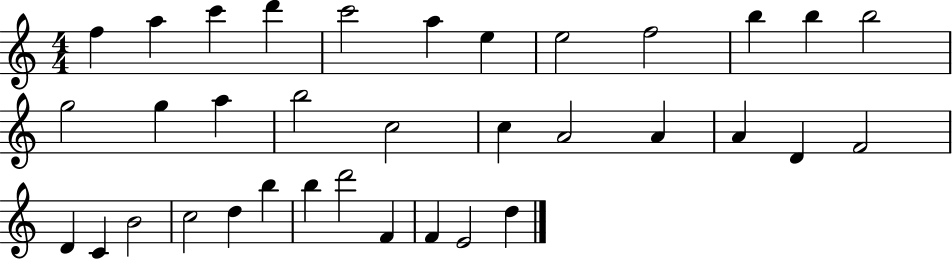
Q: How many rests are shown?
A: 0